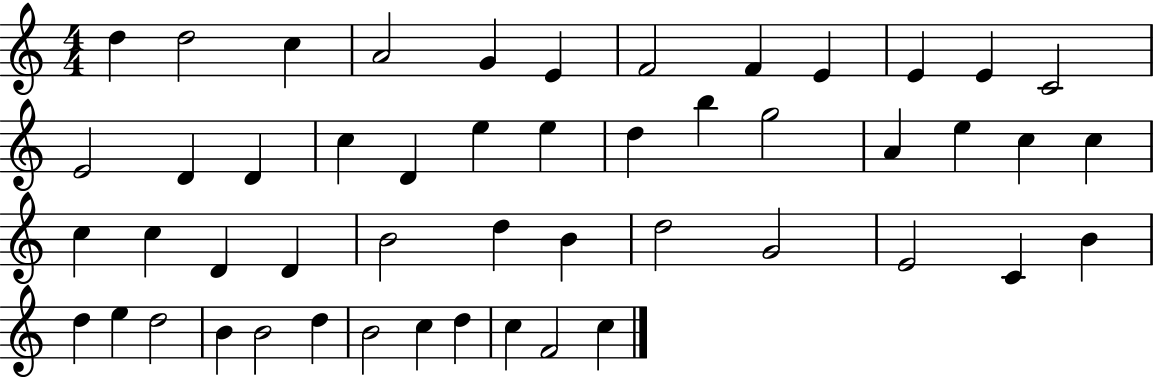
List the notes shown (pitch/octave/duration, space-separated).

D5/q D5/h C5/q A4/h G4/q E4/q F4/h F4/q E4/q E4/q E4/q C4/h E4/h D4/q D4/q C5/q D4/q E5/q E5/q D5/q B5/q G5/h A4/q E5/q C5/q C5/q C5/q C5/q D4/q D4/q B4/h D5/q B4/q D5/h G4/h E4/h C4/q B4/q D5/q E5/q D5/h B4/q B4/h D5/q B4/h C5/q D5/q C5/q F4/h C5/q